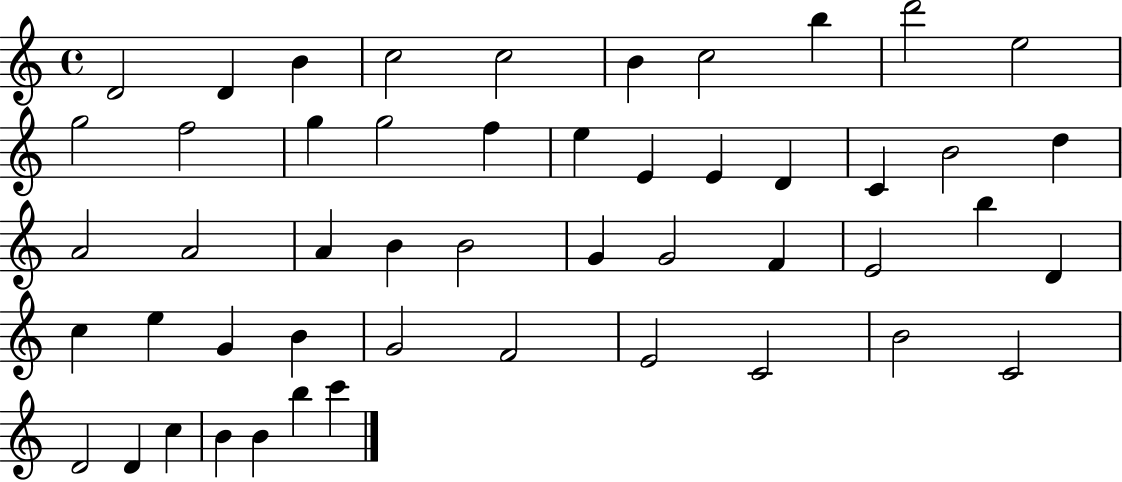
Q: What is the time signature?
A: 4/4